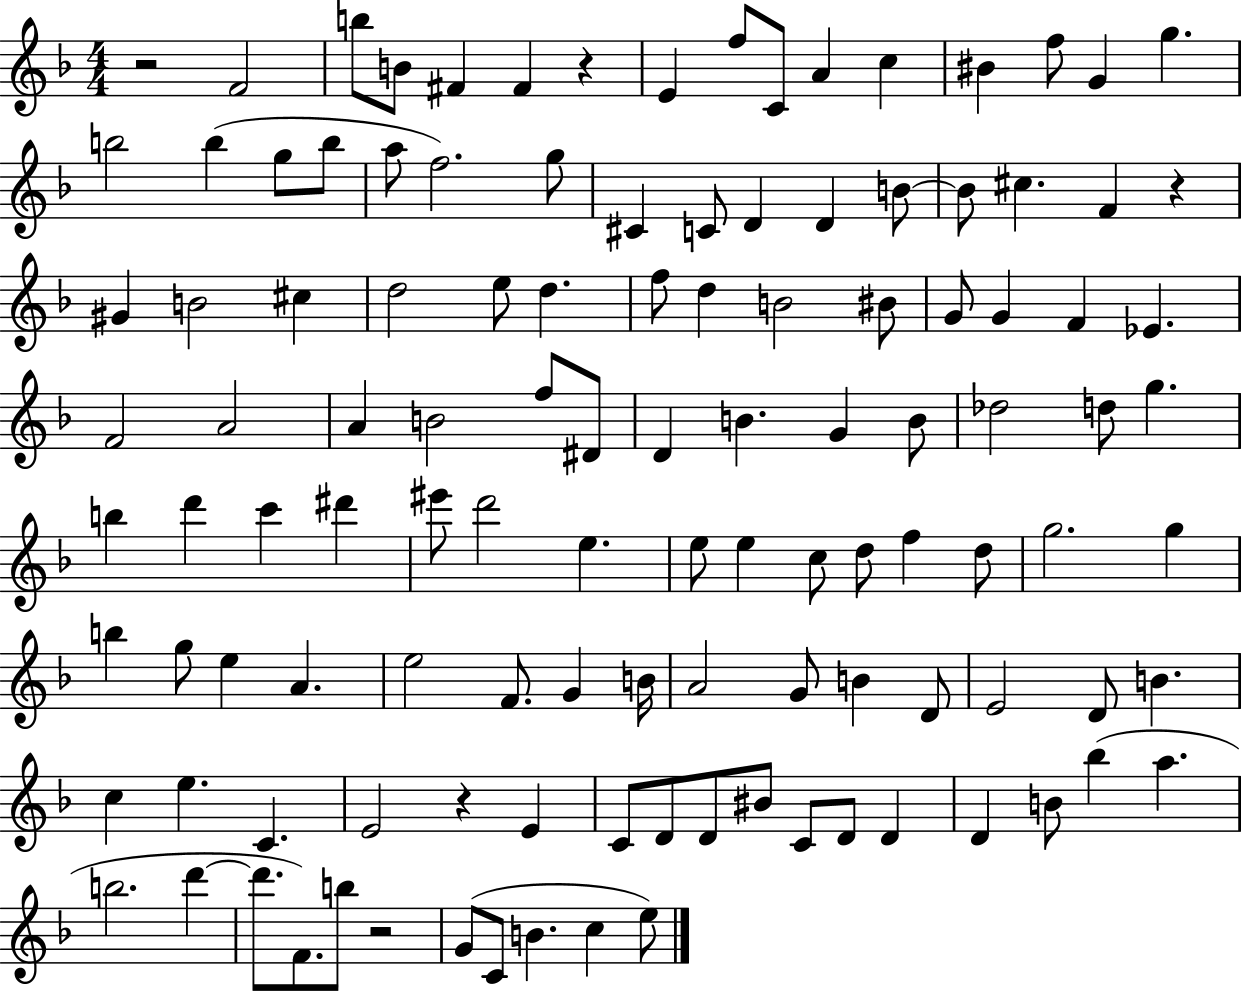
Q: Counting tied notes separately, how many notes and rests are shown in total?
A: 117